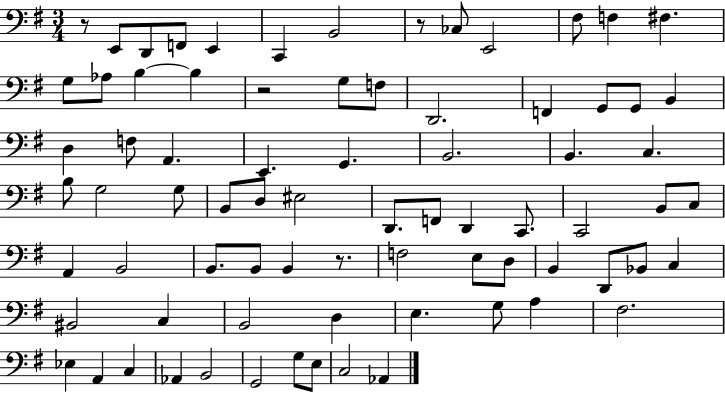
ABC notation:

X:1
T:
M:3/4
L:1/8
K:G clef=bass
z E,, D,, =F,, E,,2 | C,,2 B,,4 | z _C, E,,4 | F, =F,2 ^F,3 |
G, _A, B,2- B,2 | z4 G, =F, | D,,6 | =F,,2 G,, G,, B,,2 |
D,2 =F, A,,3 | E,,3 G,,3 | B,,6 | B,,3 C,3 |
B, G,4 G, | B,, D, ^E,4 | D,,3/2 =F,, D,,2 C,,3/2 | C,,4 B,, C, |
A,,2 B,,4 | B,,3/2 B,, B,,2 z3/2 | =F,4 E, D, | B,,2 D,, _B,, C,2 |
^B,,4 C,2 | B,,4 D,2 | E,3 G, A,2 | F,6 |
_E,2 A,,2 C,2 | _A,,2 B,,4 | G,,4 G, E, | C,4 _A,,2 |]